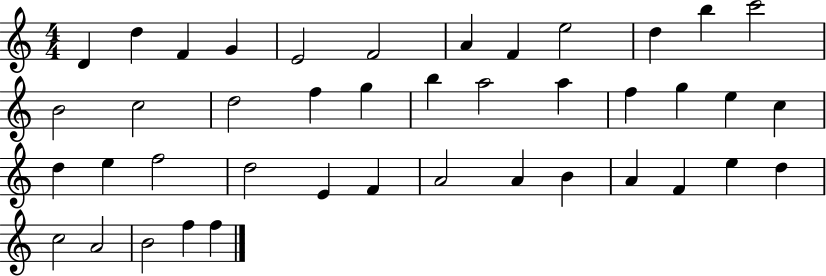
{
  \clef treble
  \numericTimeSignature
  \time 4/4
  \key c \major
  d'4 d''4 f'4 g'4 | e'2 f'2 | a'4 f'4 e''2 | d''4 b''4 c'''2 | \break b'2 c''2 | d''2 f''4 g''4 | b''4 a''2 a''4 | f''4 g''4 e''4 c''4 | \break d''4 e''4 f''2 | d''2 e'4 f'4 | a'2 a'4 b'4 | a'4 f'4 e''4 d''4 | \break c''2 a'2 | b'2 f''4 f''4 | \bar "|."
}